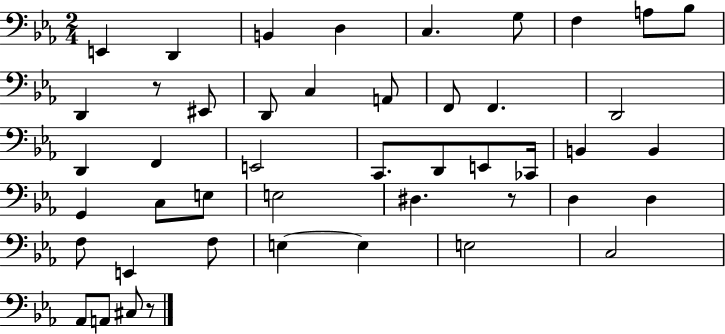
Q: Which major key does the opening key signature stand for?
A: Eb major